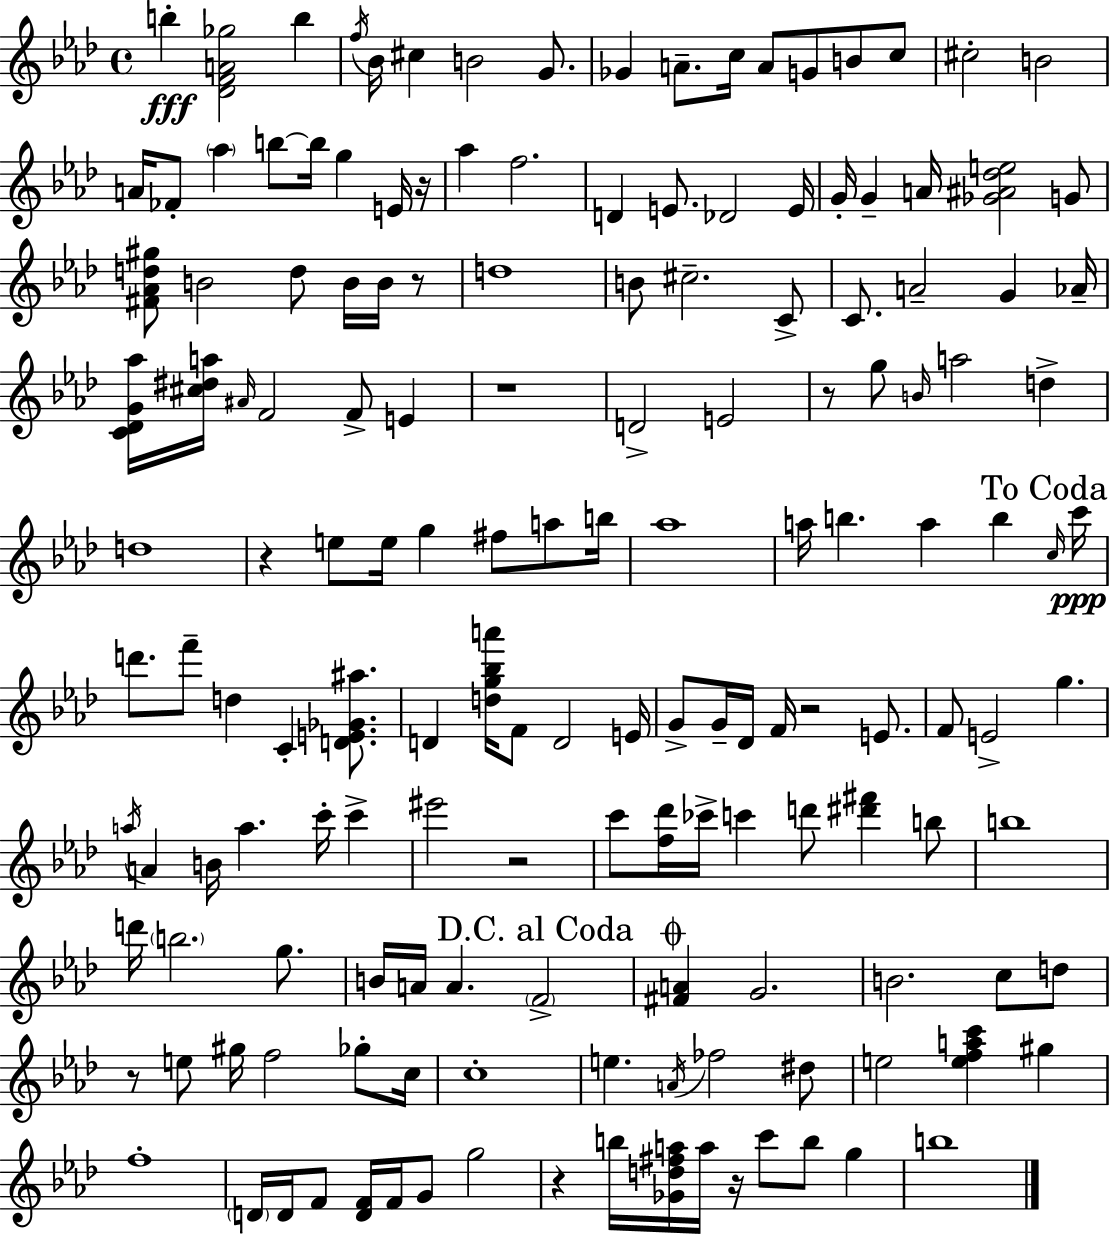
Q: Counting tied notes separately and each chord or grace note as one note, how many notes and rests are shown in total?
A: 157